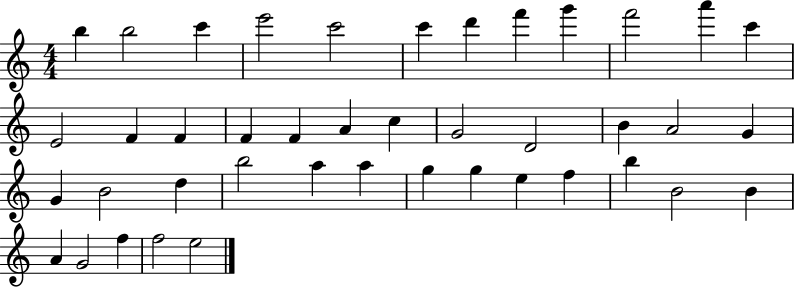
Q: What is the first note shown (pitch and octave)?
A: B5